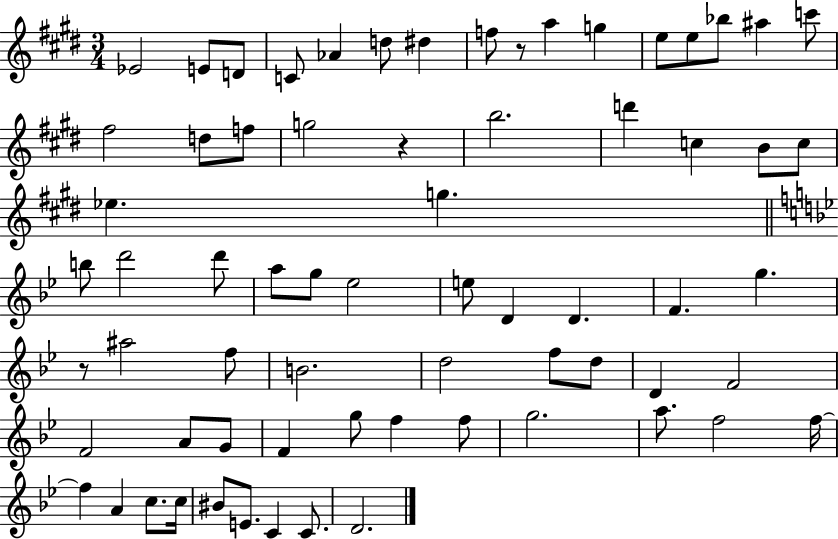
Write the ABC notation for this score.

X:1
T:
M:3/4
L:1/8
K:E
_E4 =E =D | =C _A2 =d ^d2 | =f z a2 =g2 | e e _b ^a2 =c' |
f4 =d =f | =g4 z2 | b6 | =d'2 =c2 B =c |
_e3 =g3 ||
K:Bb
=b d'4 d' | a g e4 | =e D2 D3 | F3 g3 |
z ^a4 f | =B6 | d4 f d | D2 F4 |
F4 A G | F2 g f2 f | g6 | a3/2 f4 f/2- |
f2 A2 c3/2 c/2 | ^B =E3/2 C2 C3/2 | D6 |]